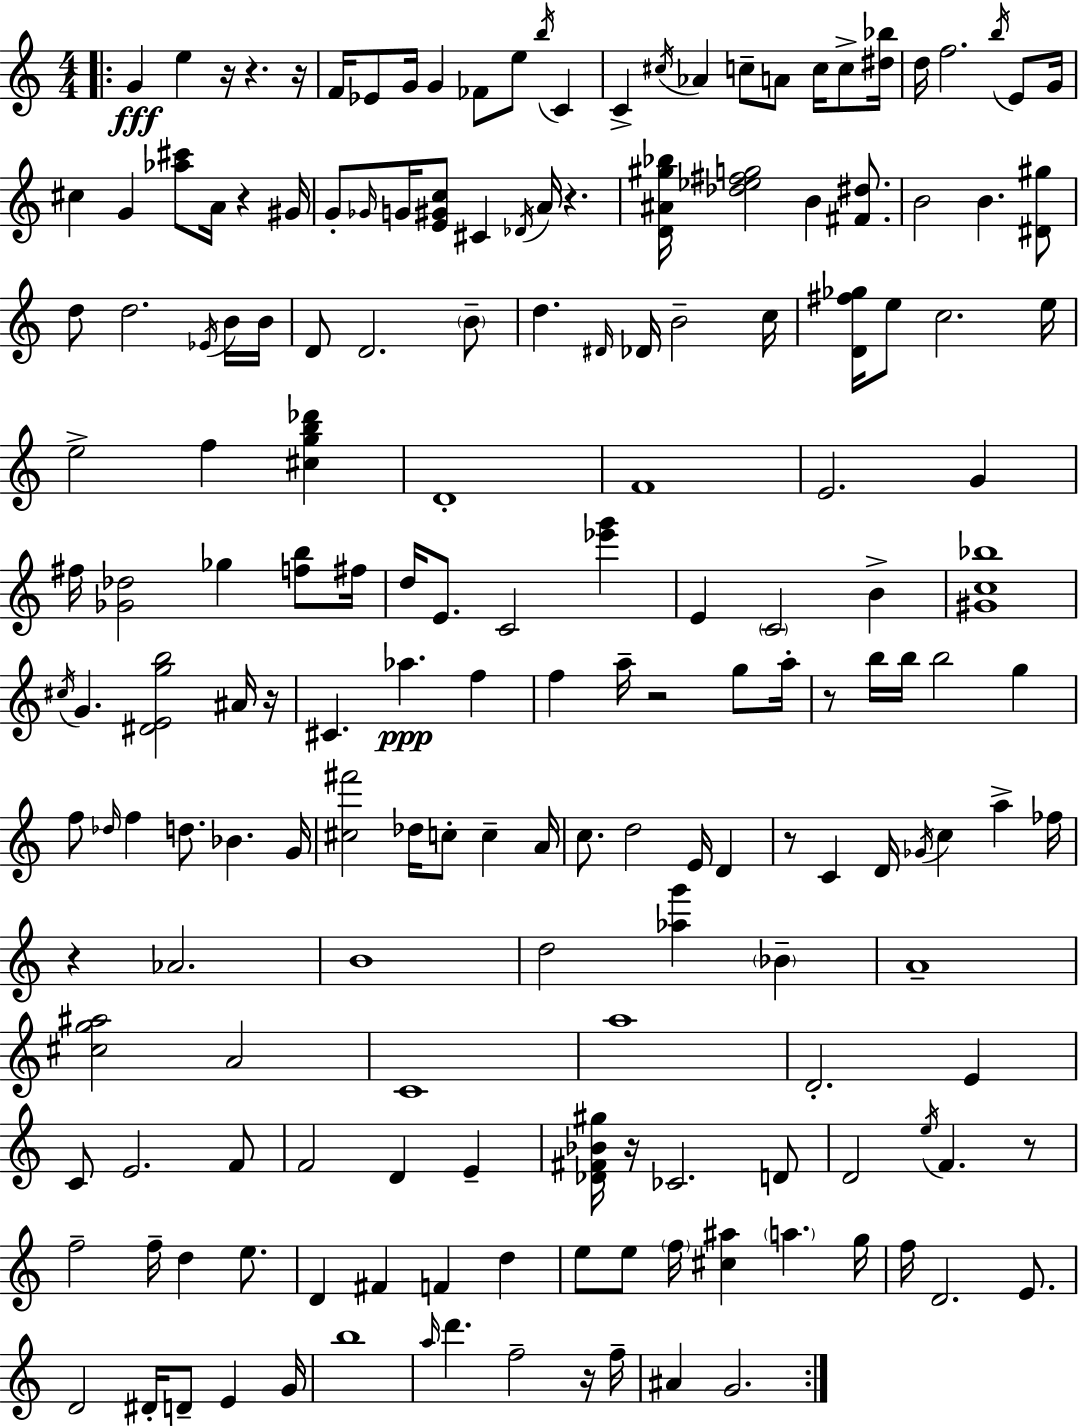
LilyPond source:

{
  \clef treble
  \numericTimeSignature
  \time 4/4
  \key c \major
  \repeat volta 2 { \bar ".|:" g'4\fff e''4 r16 r4. r16 | f'16 ees'8 g'16 g'4 fes'8 e''8 \acciaccatura { b''16 } c'4 | c'4-> \acciaccatura { cis''16 } aes'4 c''8-- a'8 c''16 c''8-> <dis'' bes''>16 | d''16 f''2. \acciaccatura { b''16 } e'8 g'16 | \break cis''4 g'4 <aes'' cis'''>8 a'16 r4 gis'16 | g'8-. \grace { ges'16 } g'16 <e' gis' c''>8 cis'4 \acciaccatura { des'16 } a'16 r4. | <d' ais' gis'' bes''>16 <des'' ees'' fis'' g''>2 b'4 <fis' dis''>8. | b'2 b'4. <dis' gis''>8 | \break d''8 d''2. \acciaccatura { ees'16 } b'16 b'16 | d'8 d'2. \parenthesize b'8-- | d''4. \grace { dis'16 } des'16 b'2-- c''16 | <d' fis'' ges''>16 e''8 c''2. e''16 | \break e''2-> f''4 <cis'' g'' b'' des'''>4 | d'1-. | f'1 | e'2. g'4 | \break fis''16 <ges' des''>2 ges''4 <f'' b''>8 fis''16 | d''16 e'8. c'2 <ees''' g'''>4 | e'4 \parenthesize c'2 b'4-> | <gis' c'' bes''>1 | \break \acciaccatura { cis''16 } g'4. <dis' e' g'' b''>2 ais'16 r16 | cis'4. aes''4.\ppp f''4 | f''4 a''16-- r2 g''8 a''16-. | r8 b''16 b''16 b''2 g''4 | \break f''8 \grace { des''16 } f''4 d''8. bes'4. g'16 | <cis'' fis'''>2 des''16 c''8-. c''4-- a'16 | c''8. d''2 e'16 d'4 | r8 c'4 d'16 \acciaccatura { ges'16 } c''4 a''4-> fes''16 | \break r4 aes'2. | b'1 | d''2 <aes'' g'''>4 \parenthesize bes'4-- | a'1-- | \break <cis'' g'' ais''>2 a'2 | c'1 | a''1 | d'2.-. e'4 | \break c'8 e'2. f'8 | f'2 d'4 e'4-- | <des' fis' bes' gis''>16 r16 ces'2. d'8 | d'2 \acciaccatura { e''16 } f'4. r8 | \break f''2-- f''16-- d''4 e''8. | d'4 fis'4 f'4 d''4 | e''8 e''8 \parenthesize f''16 <cis'' ais''>4 \parenthesize a''4. g''16 | f''16 d'2. e'8. | \break d'2 dis'16-. d'8-- e'4 g'16 | b''1 | \grace { a''16 } d'''4. f''2-- r16 f''16-- | ais'4 g'2. | \break }
}